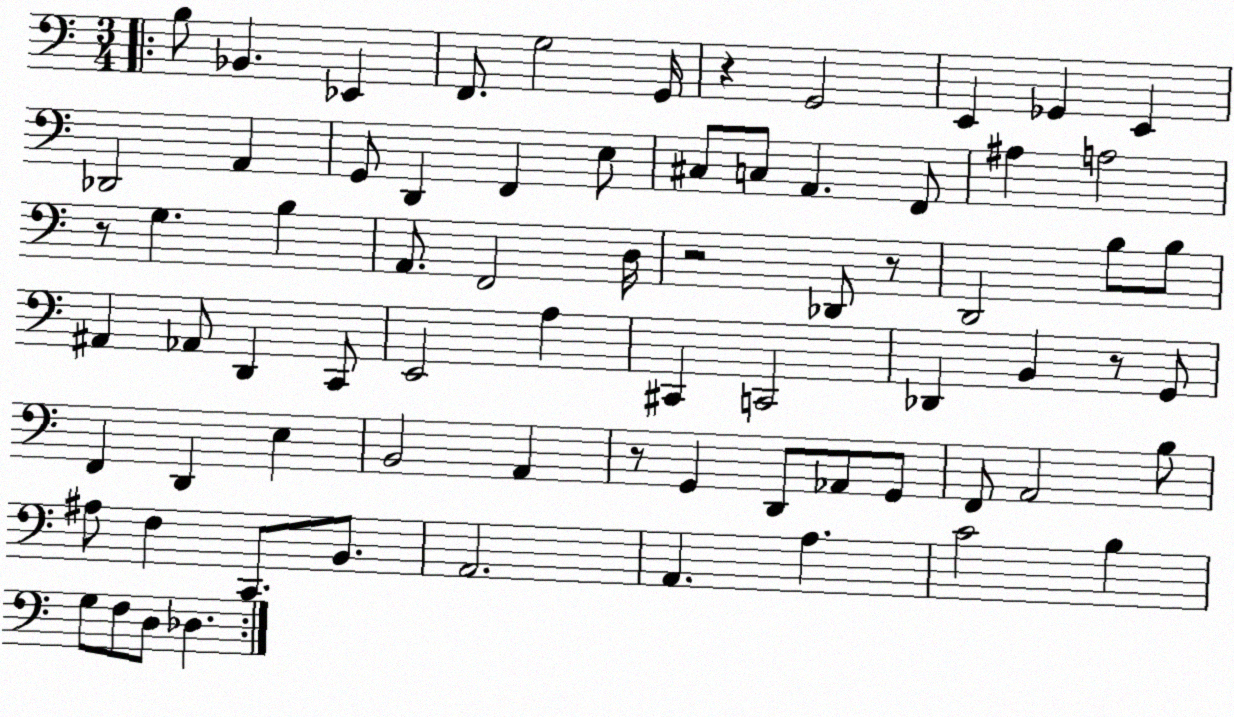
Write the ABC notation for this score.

X:1
T:
M:3/4
L:1/8
K:C clef=bass
|: B, _B,,3 _E,,2 | F,,3/2 G,4 G,,/2 | z2 G,,4 | E,,2 _G,,2 E,,2 |
_D,,4 A,,2 | G,, D,,2 F,,2 E, | ^C, =C, A,,3 F,, | ^A,2 =A,4 |
z G,3 B,2 | A,,3/2 F,,4 D,/2 | z4 _D,, z | D,,4 B, B, |
^A,,2 _A,, D,,2 C,, | E,,4 A,2 | ^C,,2 =C,,4 | _D,,2 B,,2 z G,, |
F,,2 D,,2 E,2 | B,,4 A,,2 | z G,,2 D,, _A,, G,, | F,, A,,4 B, |
^A, F,2 C,,3/2 B,,3/2 | A,,6 | A,,3 A,3 | C4 B,2 |
G, F, D, _D,3 :|